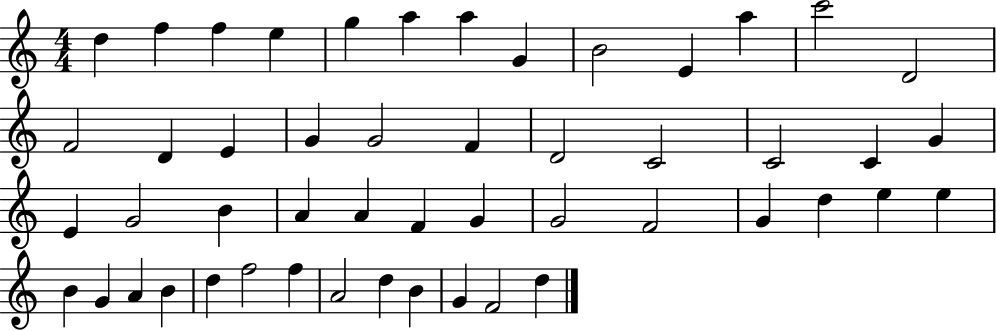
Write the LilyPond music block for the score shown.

{
  \clef treble
  \numericTimeSignature
  \time 4/4
  \key c \major
  d''4 f''4 f''4 e''4 | g''4 a''4 a''4 g'4 | b'2 e'4 a''4 | c'''2 d'2 | \break f'2 d'4 e'4 | g'4 g'2 f'4 | d'2 c'2 | c'2 c'4 g'4 | \break e'4 g'2 b'4 | a'4 a'4 f'4 g'4 | g'2 f'2 | g'4 d''4 e''4 e''4 | \break b'4 g'4 a'4 b'4 | d''4 f''2 f''4 | a'2 d''4 b'4 | g'4 f'2 d''4 | \break \bar "|."
}